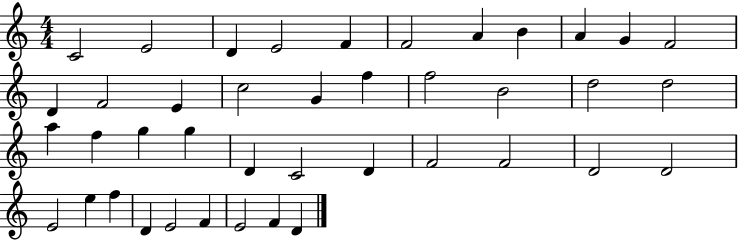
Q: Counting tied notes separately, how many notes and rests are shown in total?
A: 41